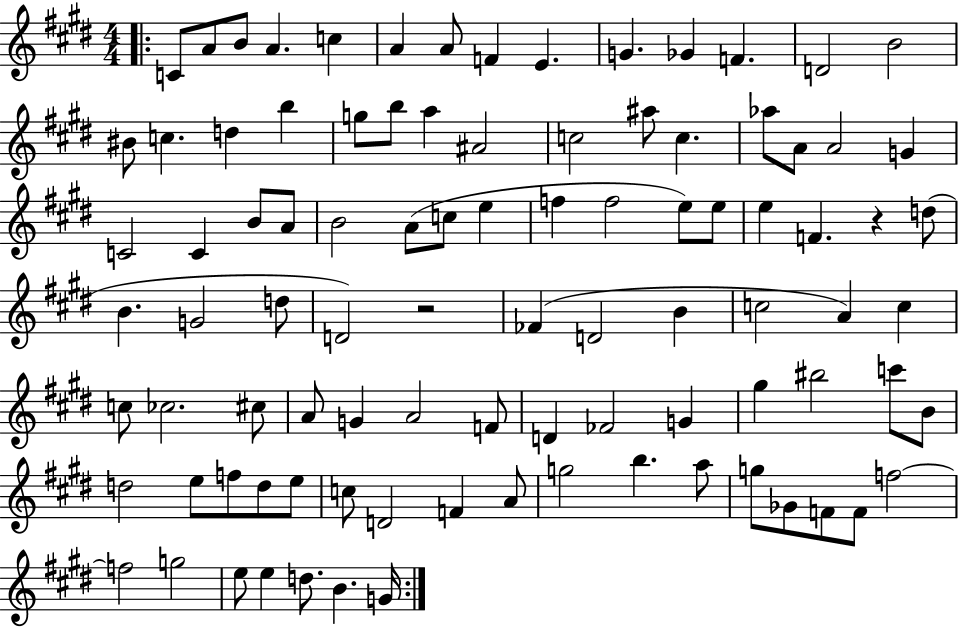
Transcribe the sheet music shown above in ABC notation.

X:1
T:
M:4/4
L:1/8
K:E
|: =C A B A3 =c2 | A2 A =F2 E3 | =G3 _G2 =F3 | =D4 B4 |
^B =c3 =d2 =b2 | =g b a2 ^A4 | =c4 ^a =c3 | _a =A =A4 =G2 |
=C4 =C2 B A | B4 (A =c e2 | =f2 =f4 e) e | e2 =F3 z2 (=d |
B3 =G4 =d | =D4) z4 | (_F2 =D4 B2 | =c4 A2) =c2 |
=c _c6 ^c | A =G2 A4 =F | =D2 _F4 =G2 | g2 ^b4 =c' =B |
=d4 e =f =d e | =c =D4 =F2 A | =g4 b3 a | =g _G =F =F =f4- |
=f4 =g4 | e e2 =d3/2 B3 =G/2 :|